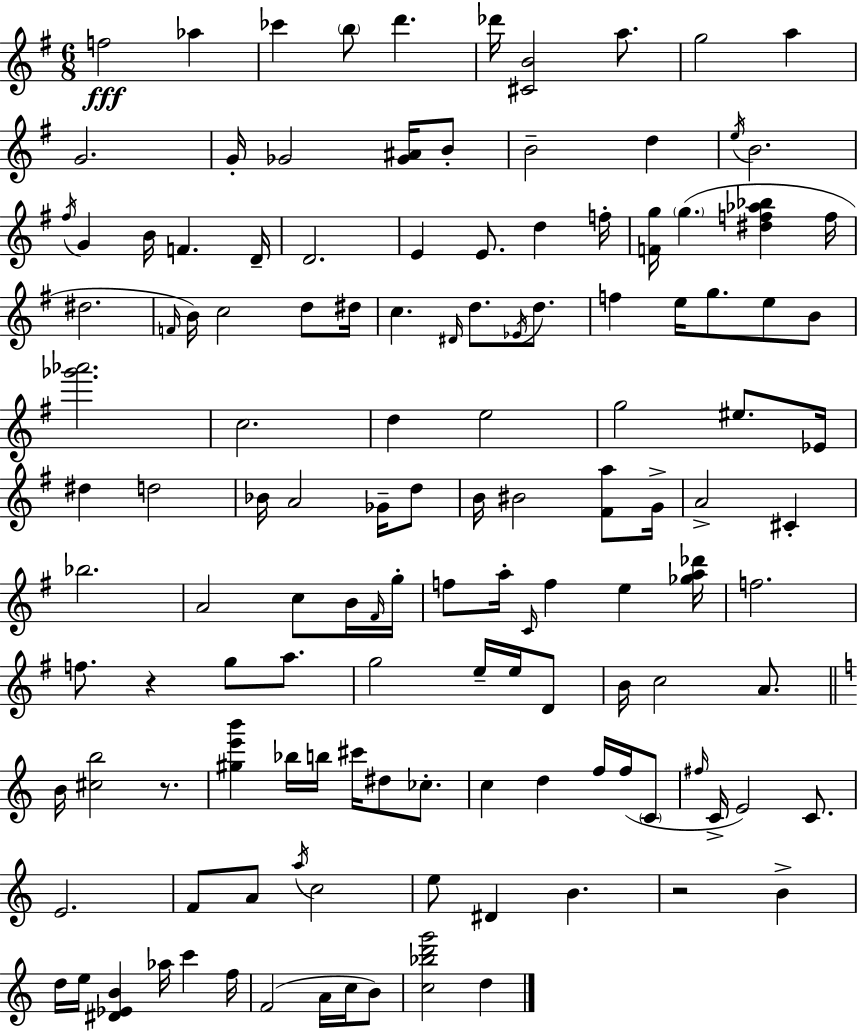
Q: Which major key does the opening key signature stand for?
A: G major